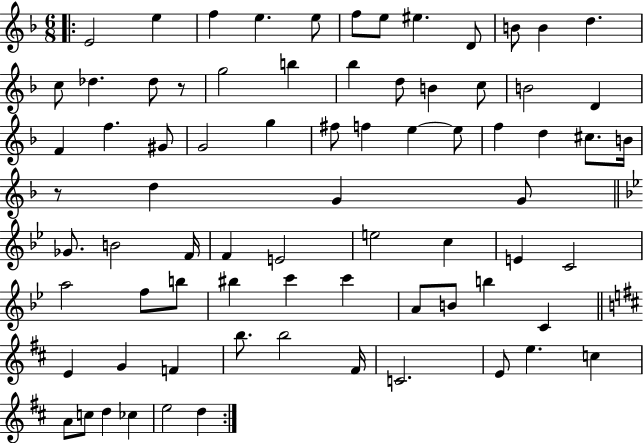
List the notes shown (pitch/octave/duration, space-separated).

E4/h E5/q F5/q E5/q. E5/e F5/e E5/e E#5/q. D4/e B4/e B4/q D5/q. C5/e Db5/q. Db5/e R/e G5/h B5/q Bb5/q D5/e B4/q C5/e B4/h D4/q F4/q F5/q. G#4/e G4/h G5/q F#5/e F5/q E5/q E5/e F5/q D5/q C#5/e. B4/s R/e D5/q G4/q G4/e Gb4/e. B4/h F4/s F4/q E4/h E5/h C5/q E4/q C4/h A5/h F5/e B5/e B#5/q C6/q C6/q A4/e B4/e B5/q C4/q E4/q G4/q F4/q B5/e. B5/h F#4/s C4/h. E4/e E5/q. C5/q A4/e C5/e D5/q Cb5/q E5/h D5/q